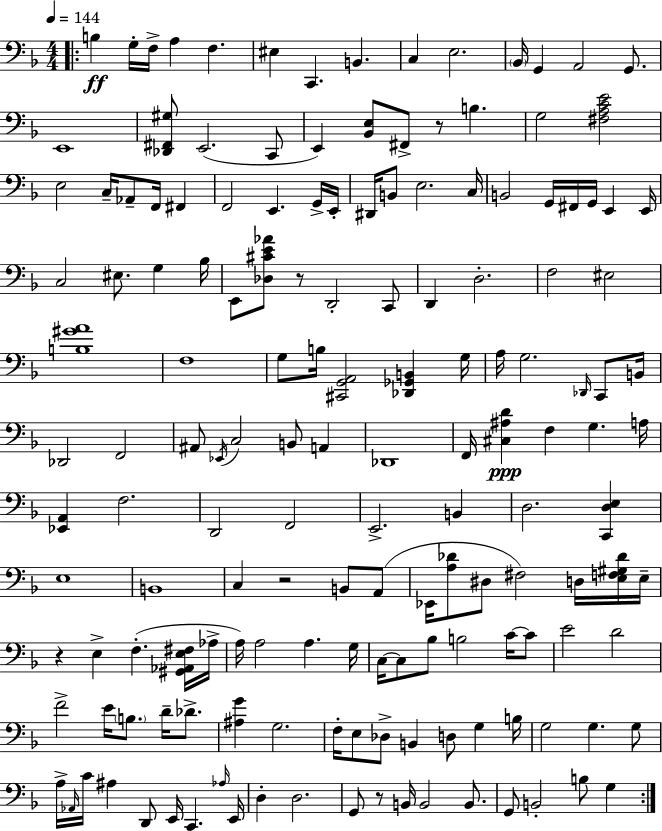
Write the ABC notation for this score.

X:1
T:
M:4/4
L:1/8
Q:1/4=144
K:Dm clef=bass
|: !ff!=B,2 .G,/2 !accent!F,/2 A,2 F,3 | ^E,2 C,,3 =B,,3 | C,2 E,6 | B,,/2 G,,2 A,,4 G,,3/2 |
E,,8 | [_D,,^F,,^G,] (E,,6 C,, | E,,2) [B,,E,] !accent!^F,, z =B,3 | G,4 [^F,A,CE]4 |
E,4 !tenuto!C,/2 !tenuto!_A,, F,,/2 ^F,,2 | F,,4 E,,3 !accent!G,,/2 .E,,/2 | ^D,,/2 =B,, E,6 C,/2 | =B,,4 G,,/2 ^F,,/2 G,,/2 E,,2 E,,/2 |
C,4 ^E,3/2 G,2 B,/2 | E,, [_D,^CE_A] z .=D,,4 =C,, | D,,2 .D,6 | F,4 ^E,4 |
[=B,^GA]8 | F,8 | G, =B,/2 [^C,,G,,A,,]4 [_D,,_G,,=B,,]2 =G,/2 | A,/2 G,6 {_D,,/2} C,, =B,,/2 |
_D,,4 F,,4 | ^A,, {/_E,,/2} C,4 =B,, =A,,2 | _D,,8 | F,,/2 !ppp![^C,^A,D]2 F,2 G,3 =A,/2 |
[_E,,A,,]2 F,6 | D,,4 F,,4 | !accent!E,,6 =B,,2 | D,6 [C,,D,E,]2 |
E,8 | =B,,8 | C,2 z4 =B,, (A,, | _E,,/2 [A,_D] ^D, ^F,4) =D,/2 [=E,=F,^G,_D]/2 !tenuto!=E,/2 |
z2 !accent!E,2 (.F,3 [^G,,_A,,E,^F,]/2 !accent!_A,/2 | A,/2) A,4 A,3 G,/2 | C,/2- C, B, =B,4 C/2- C | E4 D4 |
!accent!F4 E/2 =B,3/2 !tenuto!D/2 !accent!_D3/2 | [^A,G]2 G,6 | .F,/2 E, !accent!_D, =B,,2 =D, G,2 =B,/2 | G,4 G,3 G, |
!accent!A,/2 {_A,,/2} C/2 ^A,2 D,, E,,/2 C,,3 {_A,/2} E,,/2 | .D,2 D,6 | G,, z =B,,/2 =B,,4 =B,,3/2 | G,, .=B,,4 =B, G,2 :|